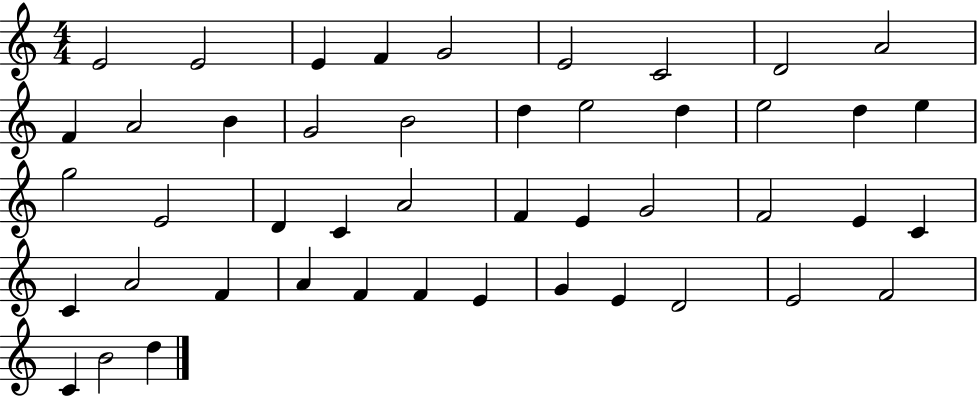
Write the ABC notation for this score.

X:1
T:
M:4/4
L:1/8
K:C
E4 E4 | E2 F2 G4 | E4 C4 | D4 A4 |
F2 A4 B2 | G4 B4 | d2 e4 d2 | e4 d2 e2 |
g4 E4 | D2 C2 A4 | F2 E2 G4 | F4 E2 C2 |
C2 A4 F2 | A2 F2 F2 E2 | G2 E2 D4 | E4 F4 |
C2 B4 d2 |]